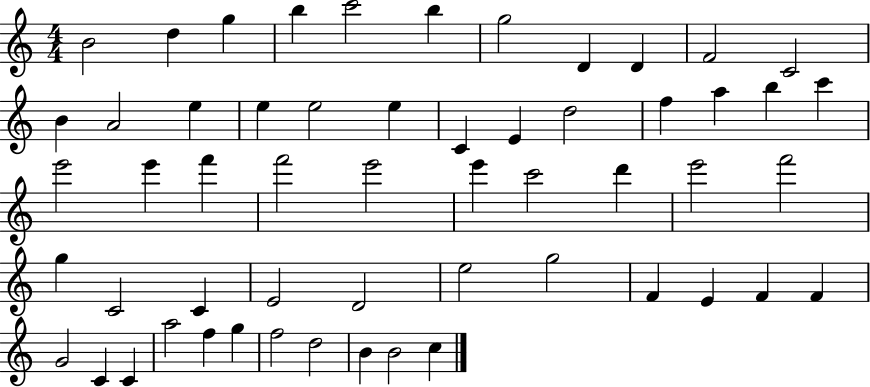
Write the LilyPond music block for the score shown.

{
  \clef treble
  \numericTimeSignature
  \time 4/4
  \key c \major
  b'2 d''4 g''4 | b''4 c'''2 b''4 | g''2 d'4 d'4 | f'2 c'2 | \break b'4 a'2 e''4 | e''4 e''2 e''4 | c'4 e'4 d''2 | f''4 a''4 b''4 c'''4 | \break e'''2 e'''4 f'''4 | f'''2 e'''2 | e'''4 c'''2 d'''4 | e'''2 f'''2 | \break g''4 c'2 c'4 | e'2 d'2 | e''2 g''2 | f'4 e'4 f'4 f'4 | \break g'2 c'4 c'4 | a''2 f''4 g''4 | f''2 d''2 | b'4 b'2 c''4 | \break \bar "|."
}